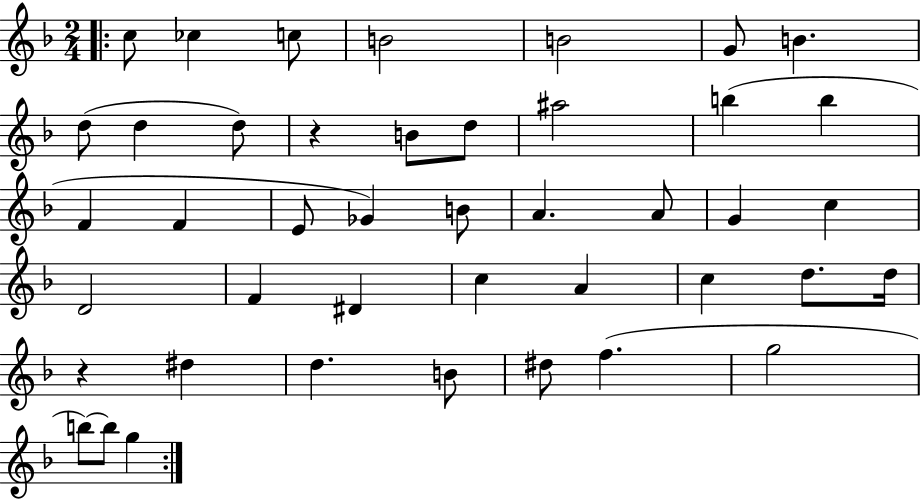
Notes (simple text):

C5/e Cb5/q C5/e B4/h B4/h G4/e B4/q. D5/e D5/q D5/e R/q B4/e D5/e A#5/h B5/q B5/q F4/q F4/q E4/e Gb4/q B4/e A4/q. A4/e G4/q C5/q D4/h F4/q D#4/q C5/q A4/q C5/q D5/e. D5/s R/q D#5/q D5/q. B4/e D#5/e F5/q. G5/h B5/e B5/e G5/q